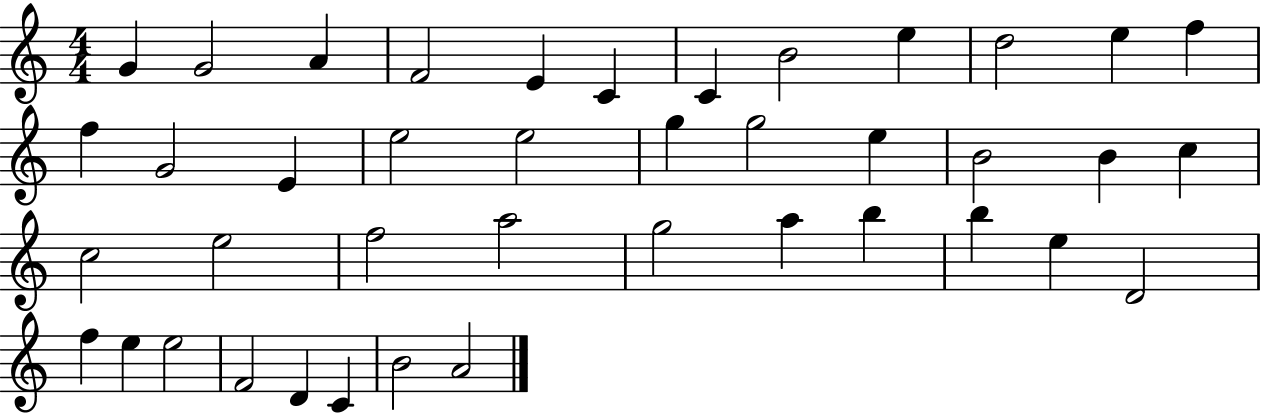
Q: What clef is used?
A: treble